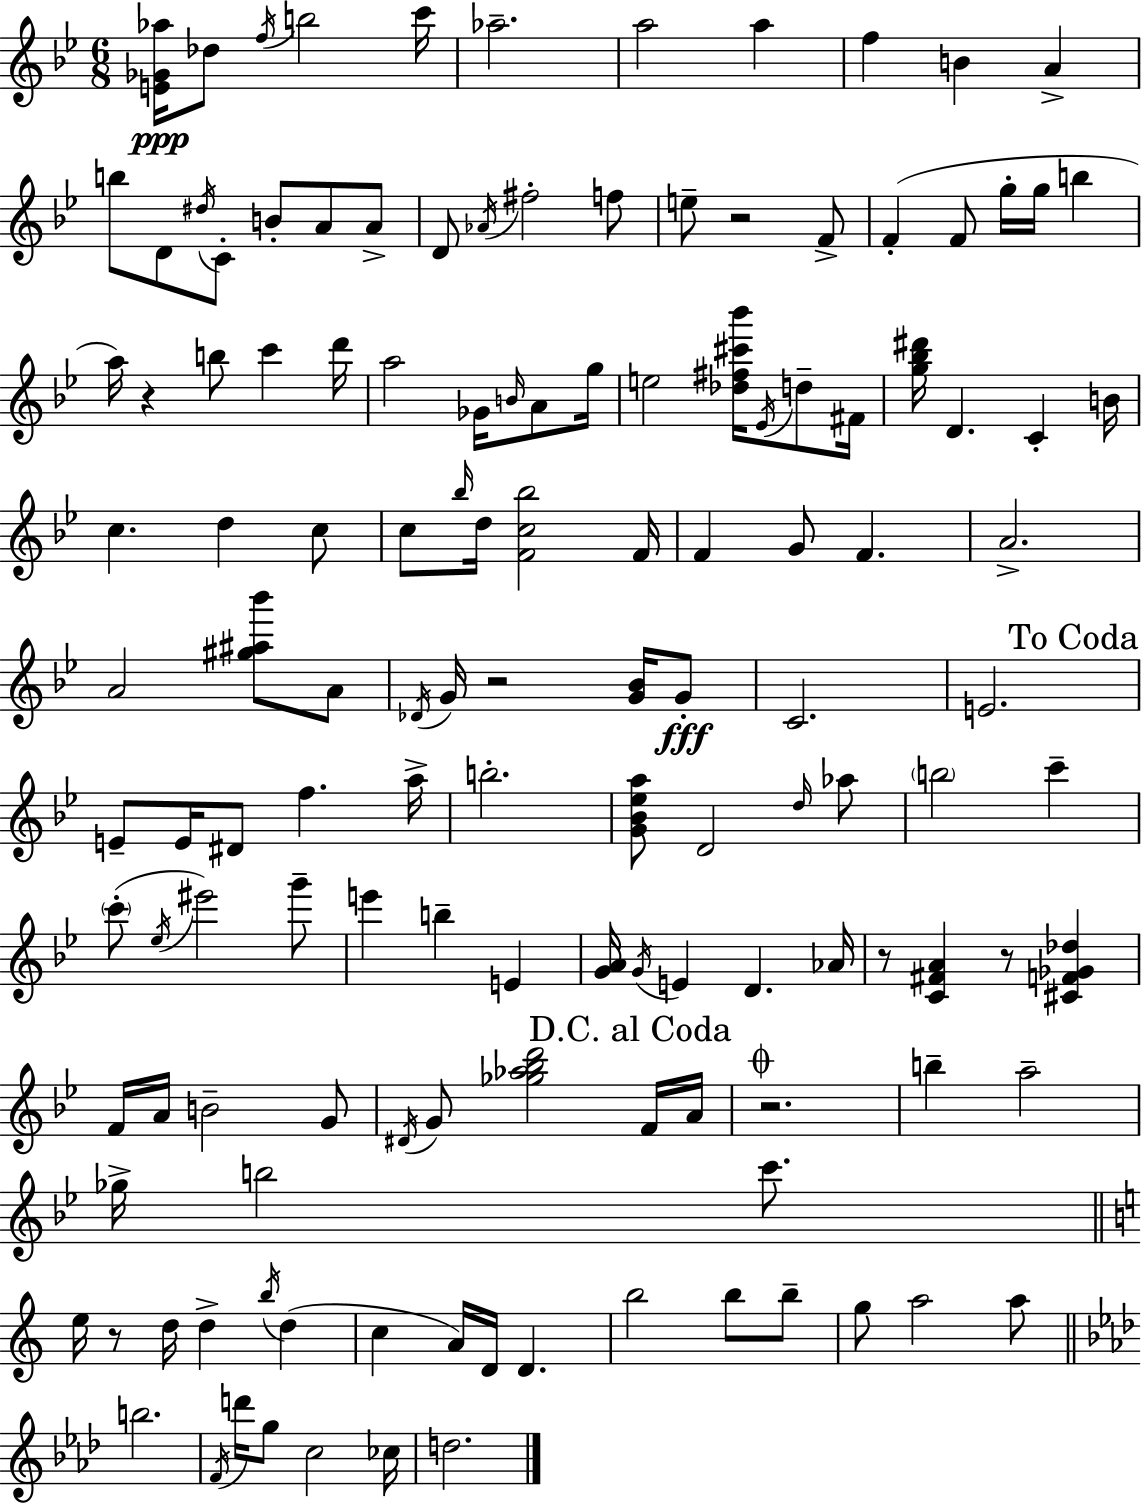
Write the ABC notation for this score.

X:1
T:
M:6/8
L:1/8
K:Gm
!ppp![=E_G_a]/2 _d {/f/2} =b4 c'/2 | !tenuto!_a6 | a4 a2 | f2 =B2 !accent!A2 |
=b D {/^d/2} .C .=B A !accent!A | D {/_A/2} .^f4 =f | !tenuto!=e z4 !accent!F | (.F2 F .g/2 g/2 =b2 |
a/2) z2 =b c'2 d'/2 | a4 _G/2 {=B/2} A =g/2 | =e4 [_d^f^c'b']/2 {/_E/2} !tenuto!=d ^F/2 | [gb^d']/2 =D3 .C2 =B/2 |
c3 d2 c | c {b/2} d/2 [Fcb]4 F/2 | F2 G F3 | !accent!A6 |
A4 [^g^ab'] =A | {/_D/2} G/2 z4 [GB]/2 !fff!.G | C6 | =E6 "^To Coda"|
!tenuto!=E =E/2 ^D f3 !accent!a/2 | .=b6 | [GBea] D4 {d/2} _a | =b4 !tenuto!c'2 |
(.c' {/e/2} ^e'4) !tenuto!g' | =e'2 !tenuto!=b2 =E2 | [GA]/2 {/G/2} =E2 D3 _A/2 | z [C^FA]2 z [^C=F_G_d]2 |
F/2 A/2 !tenuto!=B4 G | {/^D/2} G [_g_ab=d']4 F/2 =A/2 "^D.C. al Coda"| !coda!z6 | !tenuto!=b2 !tenuto!a4 |
!accent!_g/2 =b4 c'3/2 ||
K:C
e/2 z d/2 !accent!d2 {/b/2} (d2 | c2 A/2) D/2 D3 | b4 b !tenuto!b | g a4 a ||
K:Ab
=b6 | {/F/2} =d'/2 g c4 _c/2 | =d6 |]